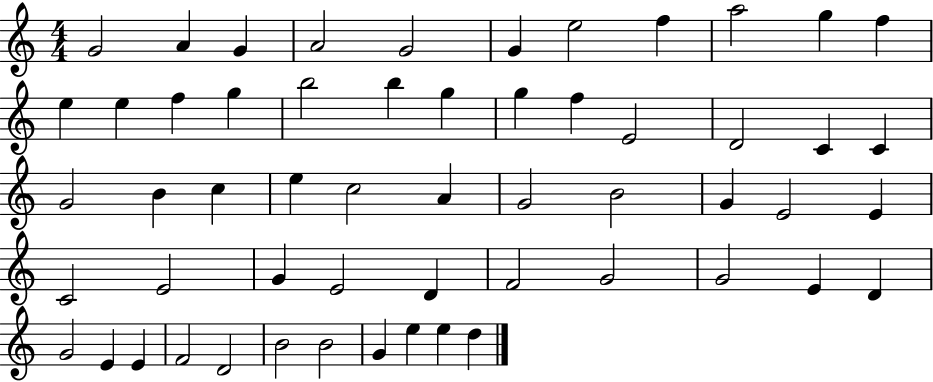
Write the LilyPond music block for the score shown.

{
  \clef treble
  \numericTimeSignature
  \time 4/4
  \key c \major
  g'2 a'4 g'4 | a'2 g'2 | g'4 e''2 f''4 | a''2 g''4 f''4 | \break e''4 e''4 f''4 g''4 | b''2 b''4 g''4 | g''4 f''4 e'2 | d'2 c'4 c'4 | \break g'2 b'4 c''4 | e''4 c''2 a'4 | g'2 b'2 | g'4 e'2 e'4 | \break c'2 e'2 | g'4 e'2 d'4 | f'2 g'2 | g'2 e'4 d'4 | \break g'2 e'4 e'4 | f'2 d'2 | b'2 b'2 | g'4 e''4 e''4 d''4 | \break \bar "|."
}